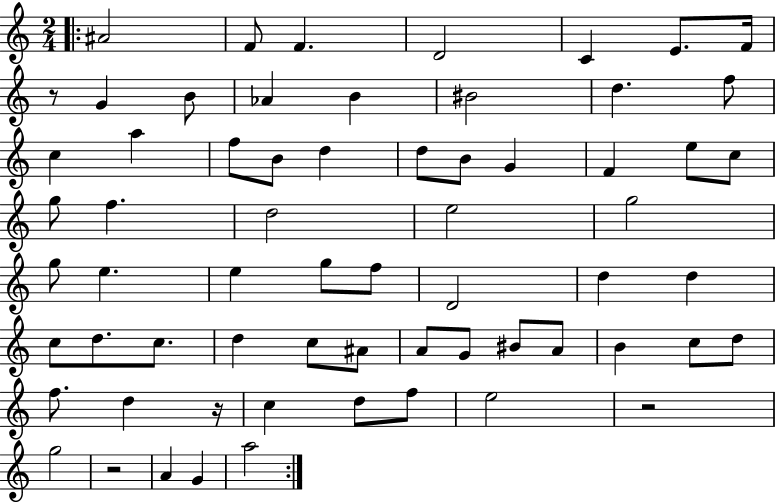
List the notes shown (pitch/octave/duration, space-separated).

A#4/h F4/e F4/q. D4/h C4/q E4/e. F4/s R/e G4/q B4/e Ab4/q B4/q B#4/h D5/q. F5/e C5/q A5/q F5/e B4/e D5/q D5/e B4/e G4/q F4/q E5/e C5/e G5/e F5/q. D5/h E5/h G5/h G5/e E5/q. E5/q G5/e F5/e D4/h D5/q D5/q C5/e D5/e. C5/e. D5/q C5/e A#4/e A4/e G4/e B#4/e A4/e B4/q C5/e D5/e F5/e. D5/q R/s C5/q D5/e F5/e E5/h R/h G5/h R/h A4/q G4/q A5/h